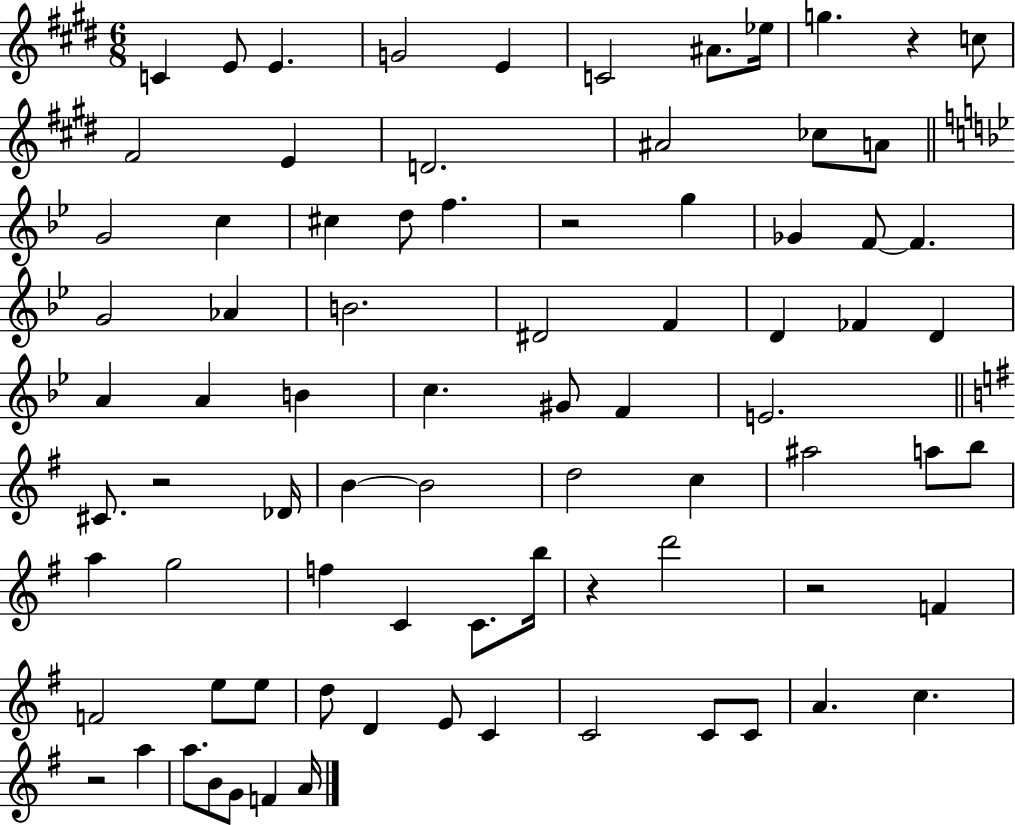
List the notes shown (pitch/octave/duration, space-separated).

C4/q E4/e E4/q. G4/h E4/q C4/h A#4/e. Eb5/s G5/q. R/q C5/e F#4/h E4/q D4/h. A#4/h Cb5/e A4/e G4/h C5/q C#5/q D5/e F5/q. R/h G5/q Gb4/q F4/e F4/q. G4/h Ab4/q B4/h. D#4/h F4/q D4/q Fb4/q D4/q A4/q A4/q B4/q C5/q. G#4/e F4/q E4/h. C#4/e. R/h Db4/s B4/q B4/h D5/h C5/q A#5/h A5/e B5/e A5/q G5/h F5/q C4/q C4/e. B5/s R/q D6/h R/h F4/q F4/h E5/e E5/e D5/e D4/q E4/e C4/q C4/h C4/e C4/e A4/q. C5/q. R/h A5/q A5/e. B4/e G4/e F4/q A4/s